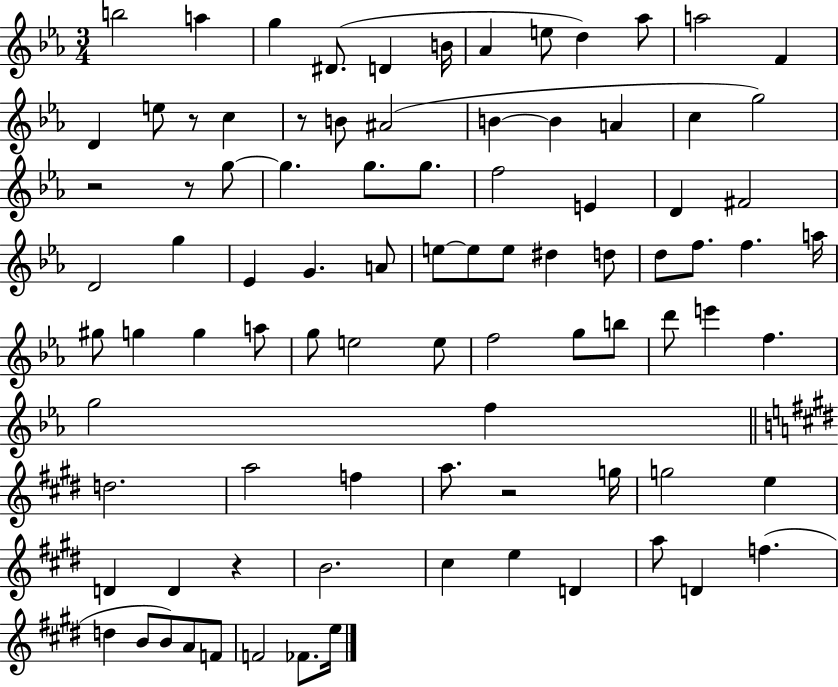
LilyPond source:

{
  \clef treble
  \numericTimeSignature
  \time 3/4
  \key ees \major
  b''2 a''4 | g''4 dis'8.( d'4 b'16 | aes'4 e''8 d''4) aes''8 | a''2 f'4 | \break d'4 e''8 r8 c''4 | r8 b'8 ais'2( | b'4~ b'4 a'4 | c''4 g''2) | \break r2 r8 g''8~ | g''4. g''8. g''8. | f''2 e'4 | d'4 fis'2 | \break d'2 g''4 | ees'4 g'4. a'8 | e''8~ e''8 e''8 dis''4 d''8 | d''8 f''8. f''4. a''16 | \break gis''8 g''4 g''4 a''8 | g''8 e''2 e''8 | f''2 g''8 b''8 | d'''8 e'''4 f''4. | \break g''2 f''4 | \bar "||" \break \key e \major d''2. | a''2 f''4 | a''8. r2 g''16 | g''2 e''4 | \break d'4 d'4 r4 | b'2. | cis''4 e''4 d'4 | a''8 d'4 f''4.( | \break d''4 b'8 b'8) a'8 f'8 | f'2 fes'8. e''16 | \bar "|."
}